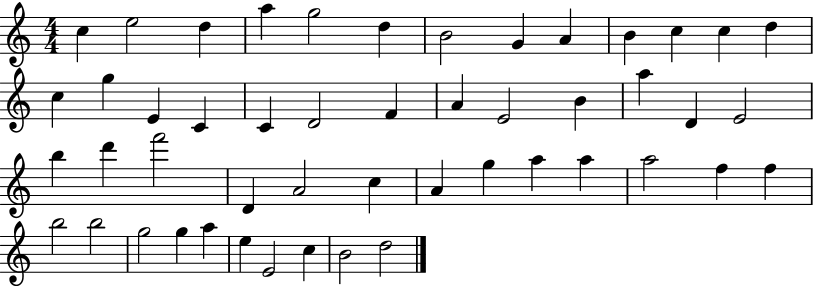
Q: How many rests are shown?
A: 0